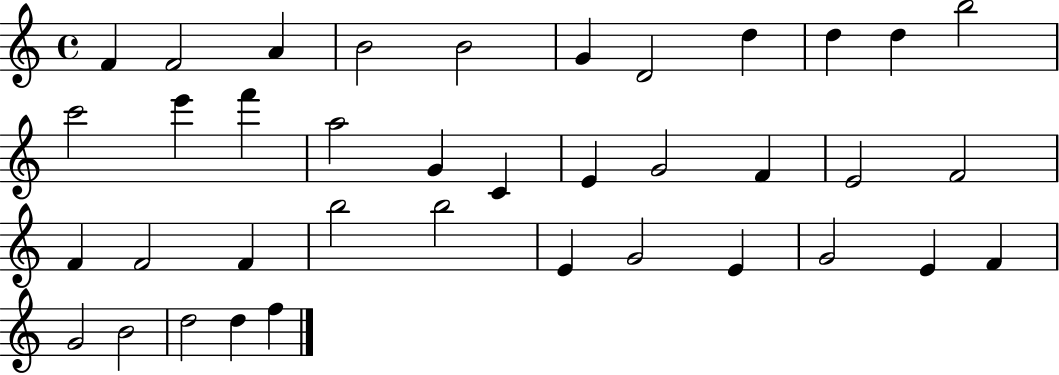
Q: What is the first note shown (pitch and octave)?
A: F4